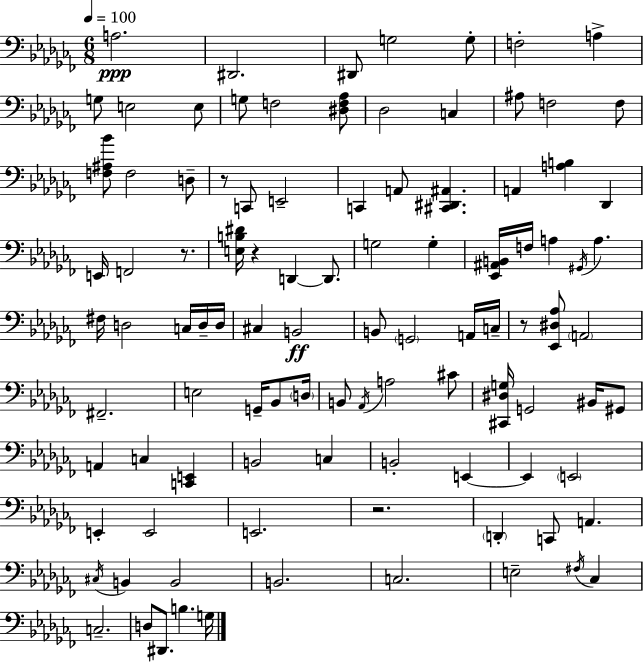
A3/h. D#2/h. D#2/e G3/h G3/e F3/h A3/q G3/e E3/h E3/e G3/e F3/h [D#3,F3,Ab3]/e Db3/h C3/q A#3/e F3/h F3/e [F3,A#3,Bb4]/e F3/h D3/e R/e C2/e E2/h C2/q A2/e [C#2,D#2,A#2]/q. A2/q [A3,B3]/q Db2/q E2/s F2/h R/e. [E3,B3,D#4]/s R/q D2/q D2/e. G3/h G3/q [Eb2,A#2,B2]/s F3/s A3/q {G#2/s} A3/q. F#3/s D3/h C3/s D3/s D3/s C#3/q B2/h B2/e G2/h A2/s C3/s R/e [Eb2,D#3,Ab3]/e A2/h F#2/h. E3/h G2/s Bb2/e D3/s B2/e {Ab2/s} A3/h C#4/e [C#2,D#3,G3]/s G2/h B#2/s G#2/e A2/q C3/q [C2,E2]/q B2/h C3/q B2/h E2/q E2/q E2/h E2/q E2/h E2/h. R/h. D2/q C2/e A2/q. {C#3/s} B2/q B2/h B2/h. C3/h. E3/h {F#3/s} Cb3/q C3/h. D3/e D#2/e. B3/q. G3/s